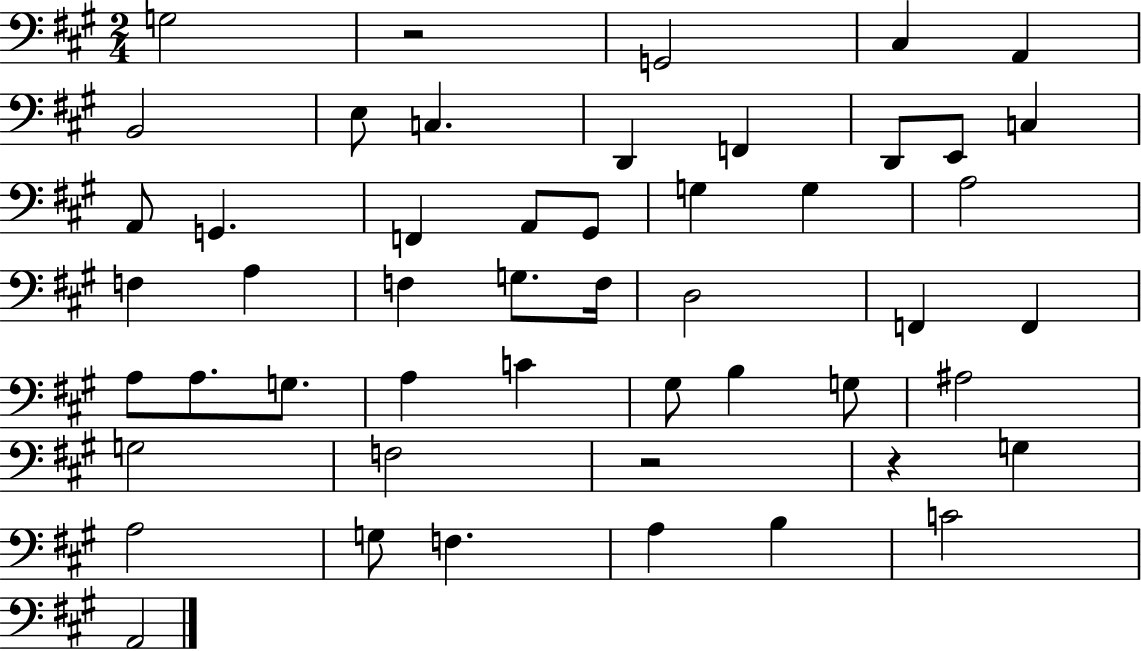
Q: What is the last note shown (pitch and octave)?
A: A2